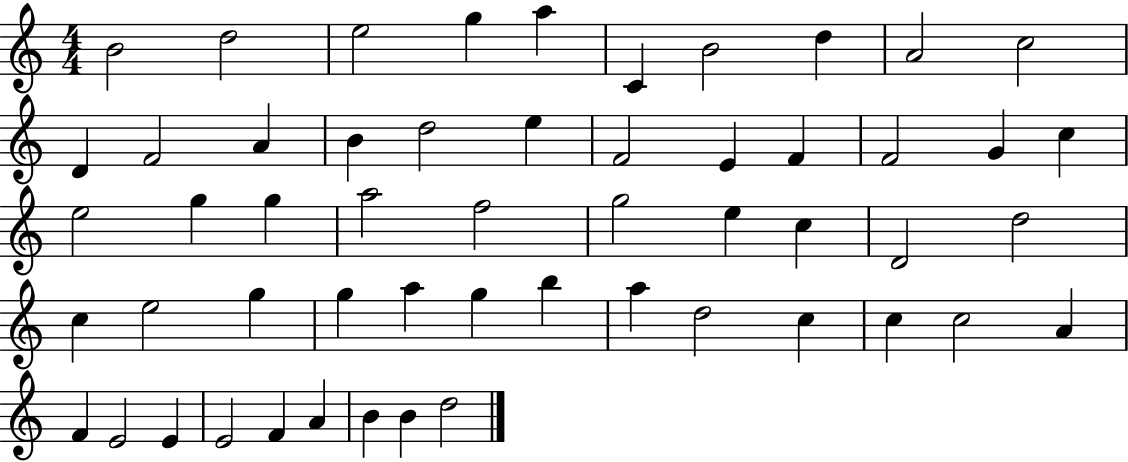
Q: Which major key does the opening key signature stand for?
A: C major